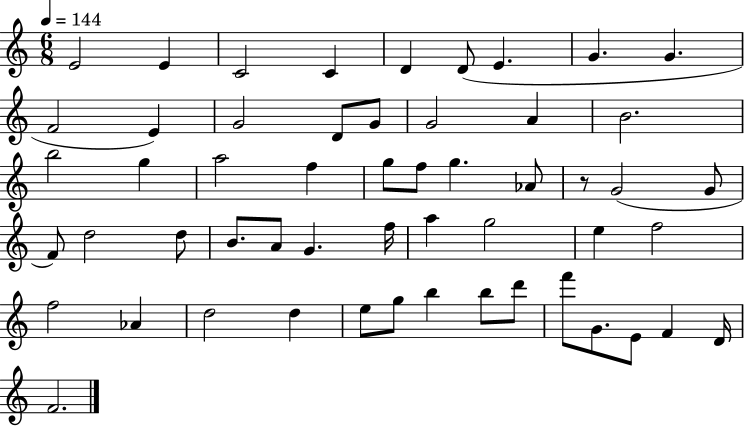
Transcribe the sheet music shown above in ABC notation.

X:1
T:
M:6/8
L:1/8
Q:1/4=144
K:C
E4 E2 | C4 C2 | D2 (D E3 | G3 G3 |
F4 E2) | G4 D G | G4 A2 | B6 |
b4 g2 | a4 f2 | g f g3 _A | z (G4 G |
F) d4 d | B3/2 A G3 f/2 | a2 g4 | e2 f4 |
f4 _A2 | d4 d2 | e g b2 b d' | f' G3/2 E F2 D/2 |
F6 |]